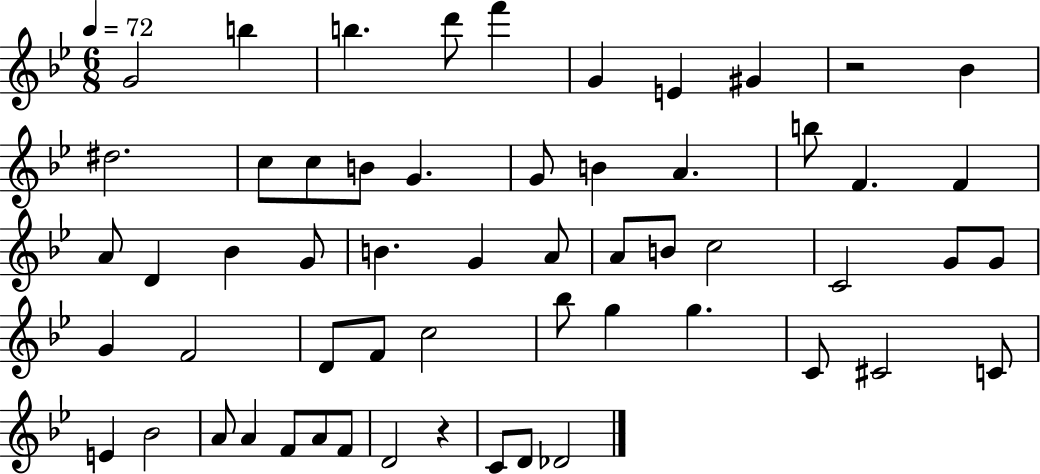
G4/h B5/q B5/q. D6/e F6/q G4/q E4/q G#4/q R/h Bb4/q D#5/h. C5/e C5/e B4/e G4/q. G4/e B4/q A4/q. B5/e F4/q. F4/q A4/e D4/q Bb4/q G4/e B4/q. G4/q A4/e A4/e B4/e C5/h C4/h G4/e G4/e G4/q F4/h D4/e F4/e C5/h Bb5/e G5/q G5/q. C4/e C#4/h C4/e E4/q Bb4/h A4/e A4/q F4/e A4/e F4/e D4/h R/q C4/e D4/e Db4/h